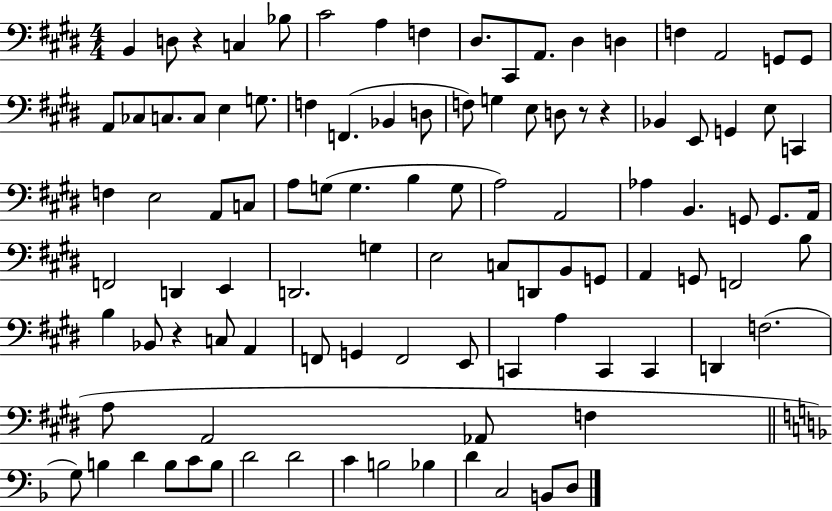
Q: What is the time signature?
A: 4/4